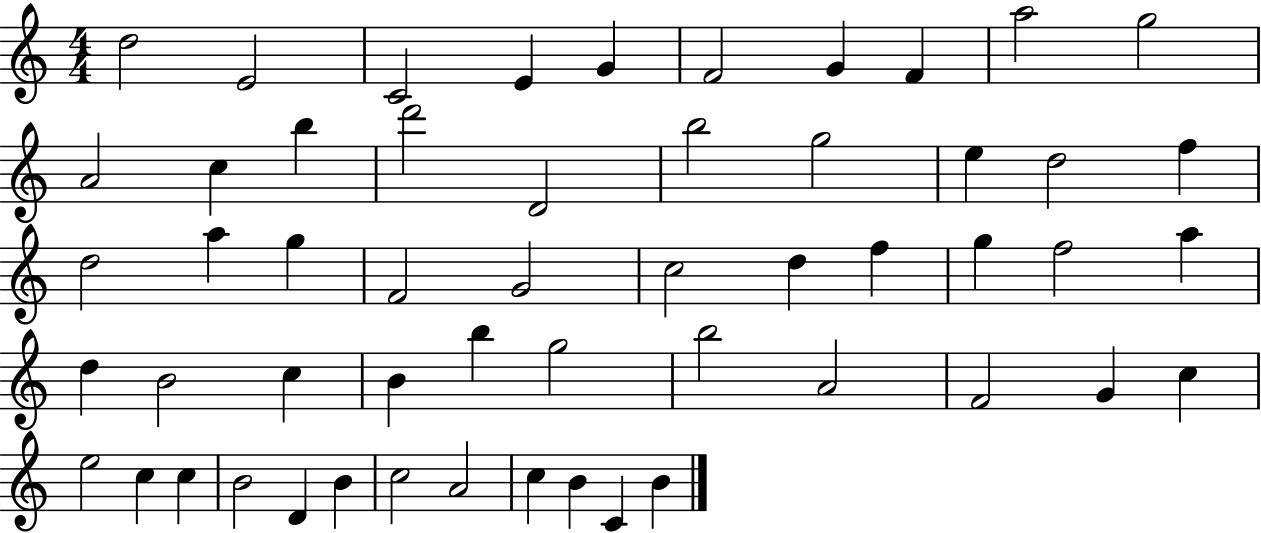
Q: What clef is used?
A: treble